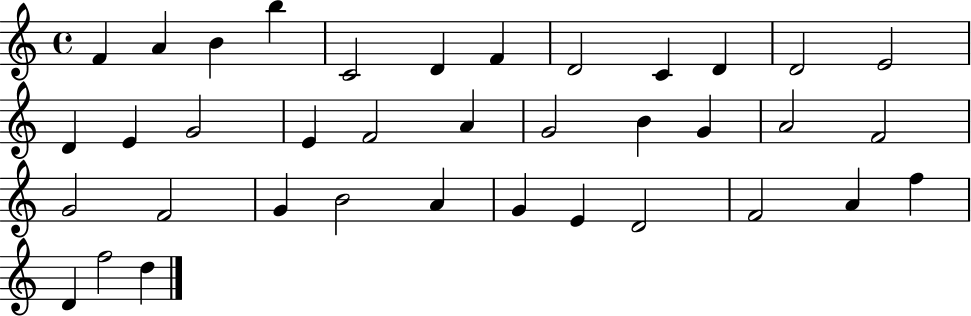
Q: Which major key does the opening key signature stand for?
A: C major